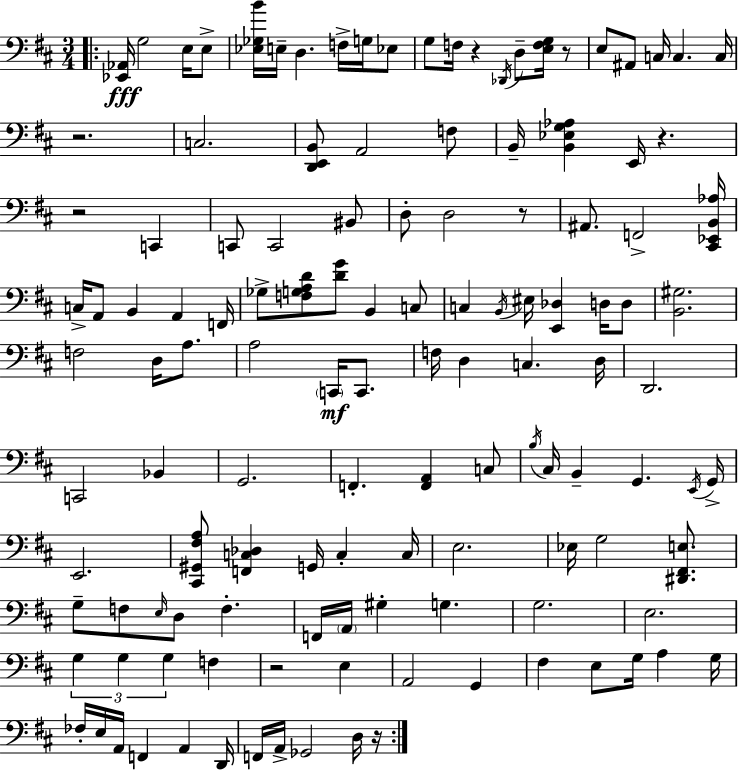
{
  \clef bass
  \numericTimeSignature
  \time 3/4
  \key d \major
  \repeat volta 2 { \bar ".|:" <ees, aes,>16\fff g2 e16 e8-> | <ees ges b'>16 e16-- d4. f16-> g16 ees8 | g8 f16 r4 \acciaccatura { des,16 } d8-- <e f g>16 r8 | e8 ais,8 c16 c4. c16 | \break r2. | c2. | <d, e, b,>8 a,2 f8 | b,16-- <b, ees g aes>4 e,16 r4. | \break r2 c,4 | c,8 c,2 bis,8 | d8-. d2 r8 | ais,8. f,2-> <cis, ees, b, aes>16 | \break c16-> a,8 b,4 a,4 f,16 | ges8-> <f g a d'>8 <d' g'>8 b,4 c8 | c4 \acciaccatura { b,16 } eis16 <e, des>4 d16 d8 | <b, gis>2. | \break f2 d16 a8. | a2 \parenthesize c,16\mf c,8. | f16 d4 c4. d16 | d,2. | \break c,2 bes,4 | g,2. | f,4.-. <f, a,>4 c8 | \acciaccatura { b16 } cis16 b,4-- g,4. \acciaccatura { e,16 } g,16-> | \break e,2. | <cis, gis, fis a>8 <f, c des>4 g,16 c4-. c16 | e2. | ees16 g2 <dis, fis, e>8. | \break g8-- f8 \grace { e16 } d8 f4.-. | f,16 \parenthesize a,16 gis4-. g4. | g2. | e2. | \break \tuplet 3/2 { g4 g4 g4 } f4 | r2 e4 | a,2 g,4 | fis4 e8 g16 a4 g16 | \break fes16-. e16 a,16 f,4 a,4 d,16 | f,16 a,16-> ges,2 d16 r16 | }
}